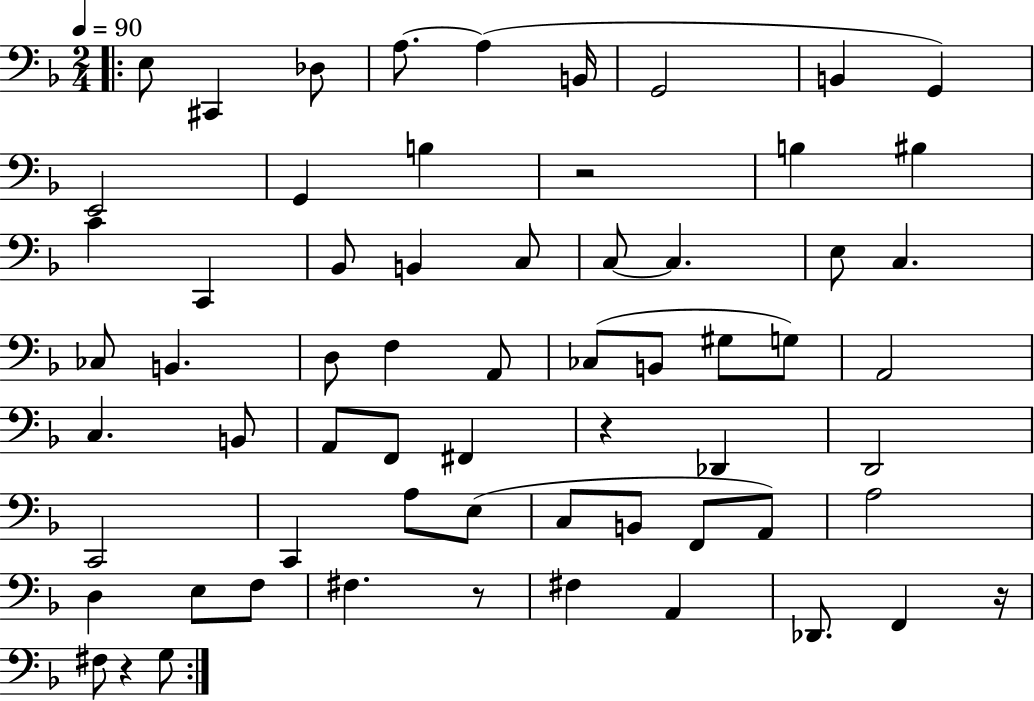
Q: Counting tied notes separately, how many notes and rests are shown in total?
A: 64